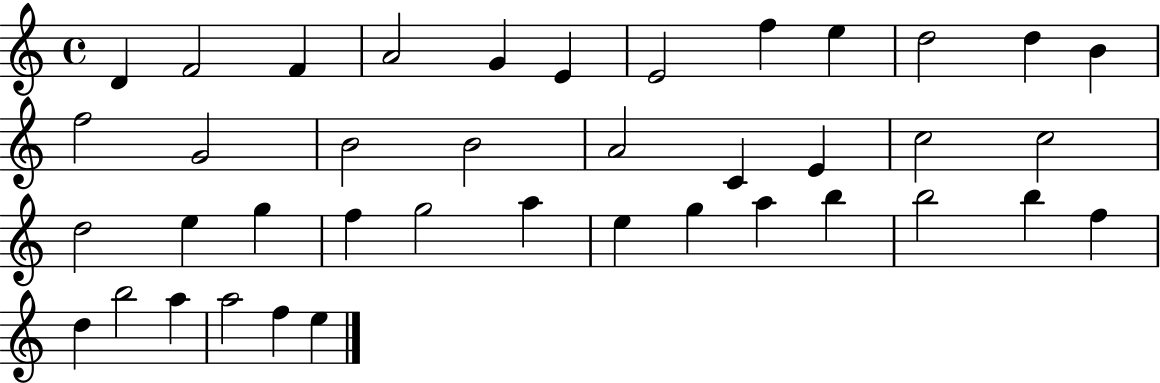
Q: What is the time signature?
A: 4/4